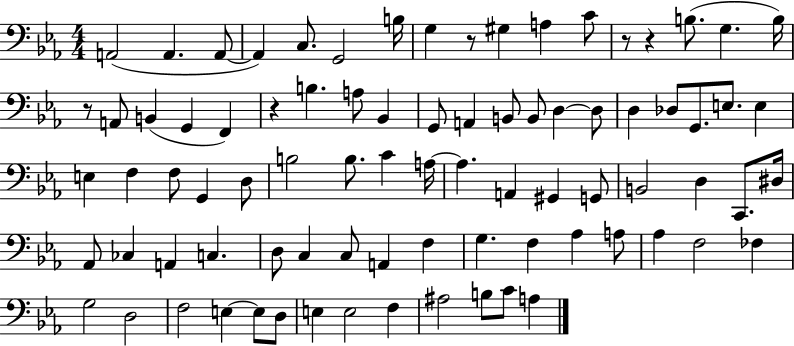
{
  \clef bass
  \numericTimeSignature
  \time 4/4
  \key ees \major
  a,2( a,4. a,8~ | a,4) c8. g,2 b16 | g4 r8 gis4 a4 c'8 | r8 r4 b8.( g4. b16) | \break r8 a,8 b,4( g,4 f,4) | r4 b4. a8 bes,4 | g,8 a,4 b,8 b,8 d4~ d8 | d4 des8 g,8. e8. e4 | \break e4 f4 f8 g,4 d8 | b2 b8. c'4 a16~ | a4. a,4 gis,4 g,8 | b,2 d4 c,8. dis16 | \break aes,8 ces4 a,4 c4. | d8 c4 c8 a,4 f4 | g4. f4 aes4 a8 | aes4 f2 fes4 | \break g2 d2 | f2 e4~ e8 d8 | e4 e2 f4 | ais2 b8 c'8 a4 | \break \bar "|."
}